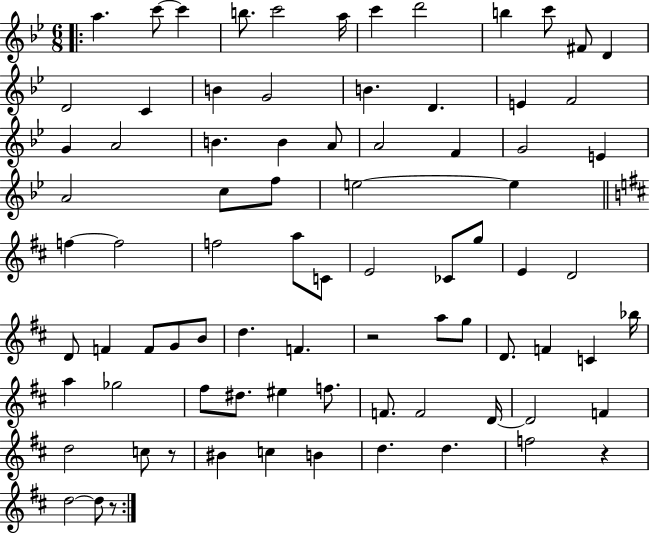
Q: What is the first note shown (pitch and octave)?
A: A5